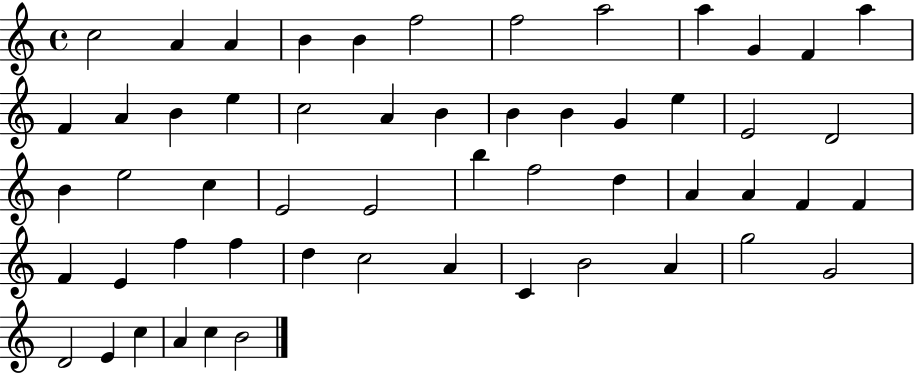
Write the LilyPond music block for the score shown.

{
  \clef treble
  \time 4/4
  \defaultTimeSignature
  \key c \major
  c''2 a'4 a'4 | b'4 b'4 f''2 | f''2 a''2 | a''4 g'4 f'4 a''4 | \break f'4 a'4 b'4 e''4 | c''2 a'4 b'4 | b'4 b'4 g'4 e''4 | e'2 d'2 | \break b'4 e''2 c''4 | e'2 e'2 | b''4 f''2 d''4 | a'4 a'4 f'4 f'4 | \break f'4 e'4 f''4 f''4 | d''4 c''2 a'4 | c'4 b'2 a'4 | g''2 g'2 | \break d'2 e'4 c''4 | a'4 c''4 b'2 | \bar "|."
}